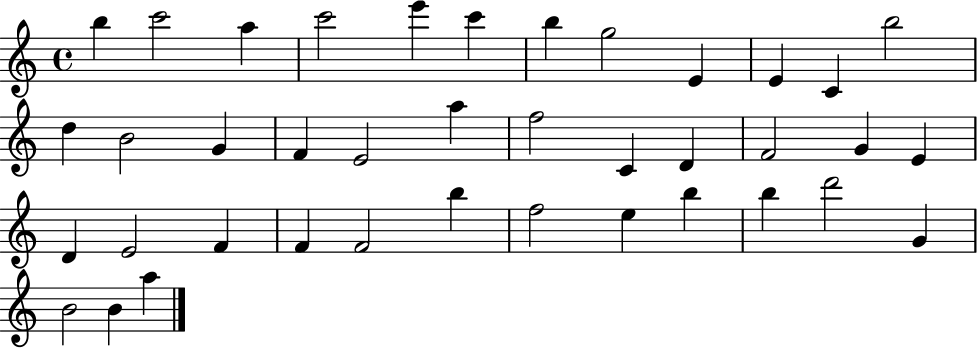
{
  \clef treble
  \time 4/4
  \defaultTimeSignature
  \key c \major
  b''4 c'''2 a''4 | c'''2 e'''4 c'''4 | b''4 g''2 e'4 | e'4 c'4 b''2 | \break d''4 b'2 g'4 | f'4 e'2 a''4 | f''2 c'4 d'4 | f'2 g'4 e'4 | \break d'4 e'2 f'4 | f'4 f'2 b''4 | f''2 e''4 b''4 | b''4 d'''2 g'4 | \break b'2 b'4 a''4 | \bar "|."
}